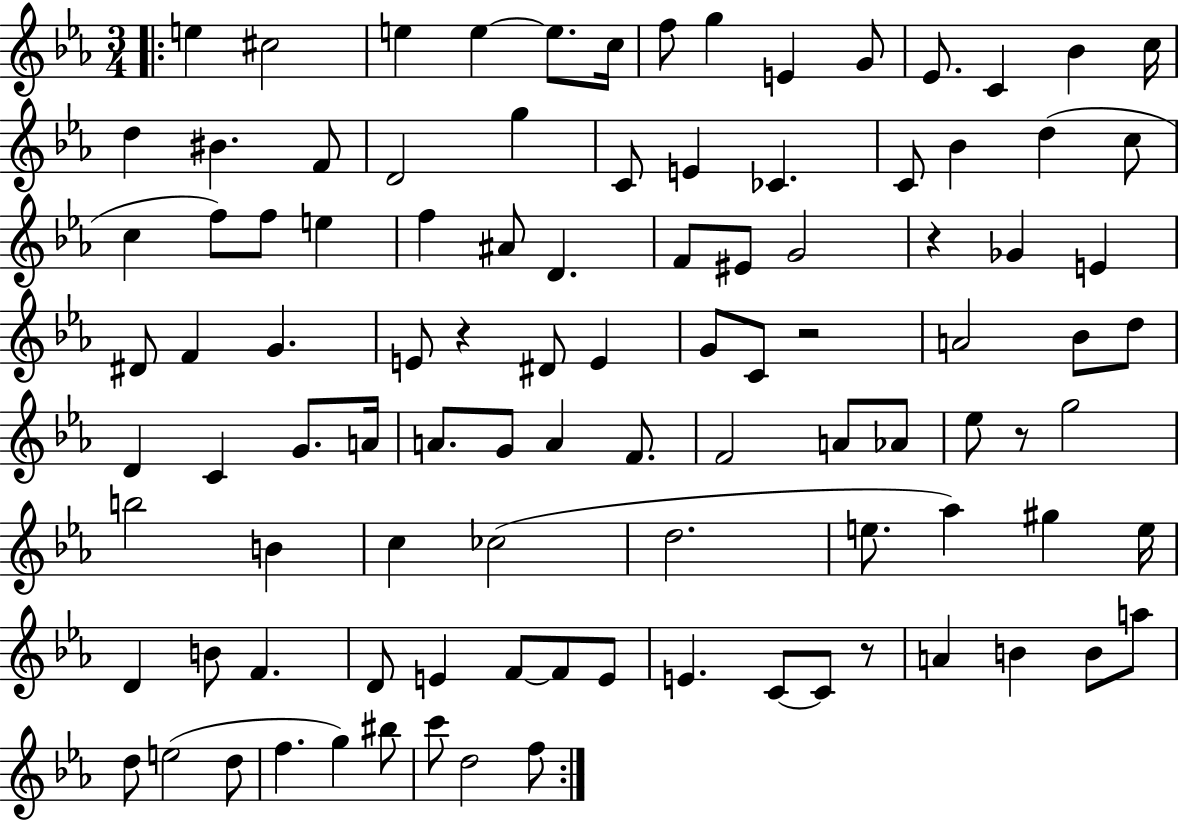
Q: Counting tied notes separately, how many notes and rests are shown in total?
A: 100